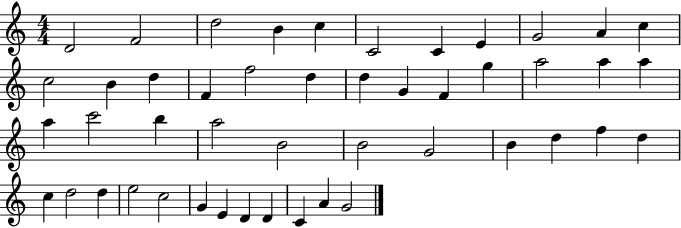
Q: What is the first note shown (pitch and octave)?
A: D4